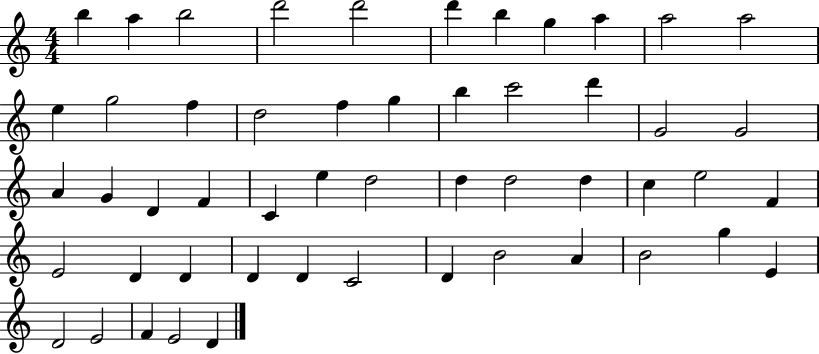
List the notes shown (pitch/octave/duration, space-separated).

B5/q A5/q B5/h D6/h D6/h D6/q B5/q G5/q A5/q A5/h A5/h E5/q G5/h F5/q D5/h F5/q G5/q B5/q C6/h D6/q G4/h G4/h A4/q G4/q D4/q F4/q C4/q E5/q D5/h D5/q D5/h D5/q C5/q E5/h F4/q E4/h D4/q D4/q D4/q D4/q C4/h D4/q B4/h A4/q B4/h G5/q E4/q D4/h E4/h F4/q E4/h D4/q